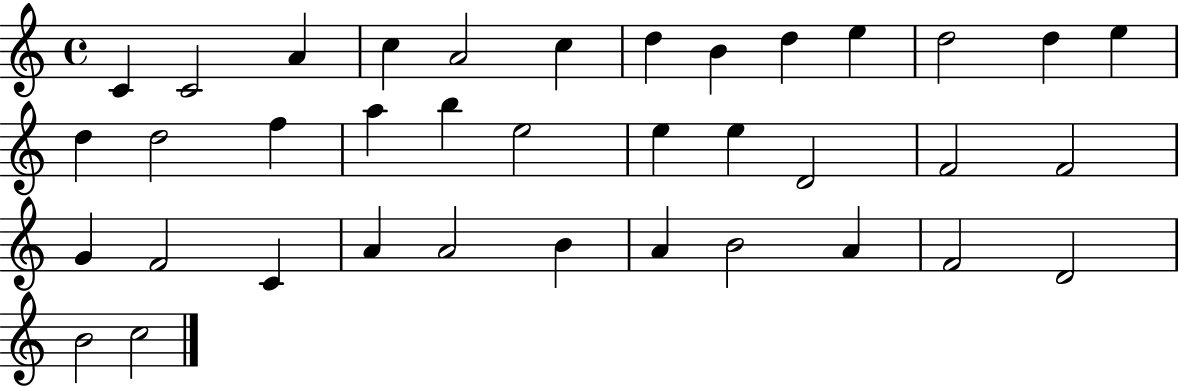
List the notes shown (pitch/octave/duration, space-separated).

C4/q C4/h A4/q C5/q A4/h C5/q D5/q B4/q D5/q E5/q D5/h D5/q E5/q D5/q D5/h F5/q A5/q B5/q E5/h E5/q E5/q D4/h F4/h F4/h G4/q F4/h C4/q A4/q A4/h B4/q A4/q B4/h A4/q F4/h D4/h B4/h C5/h